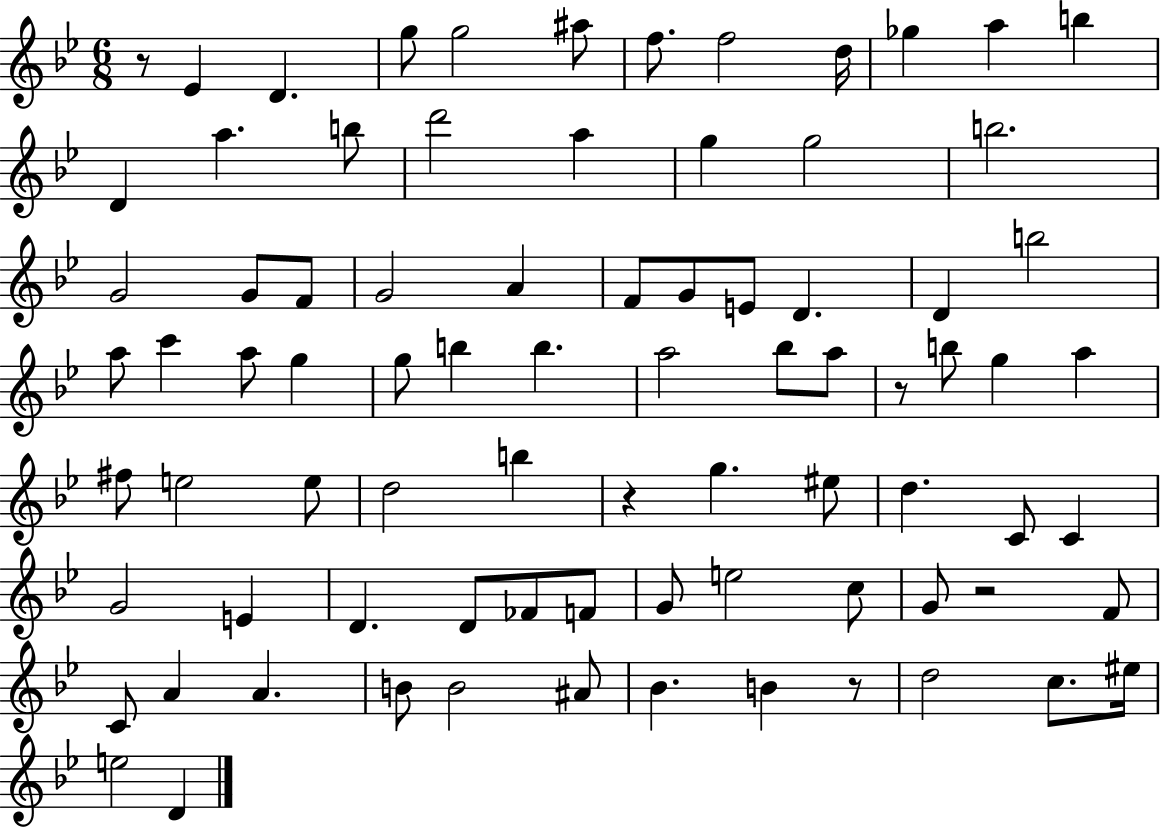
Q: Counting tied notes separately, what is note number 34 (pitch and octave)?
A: G5